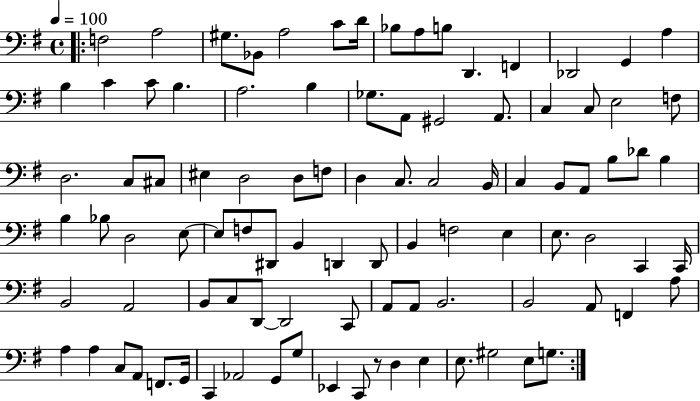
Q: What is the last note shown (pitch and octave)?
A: G3